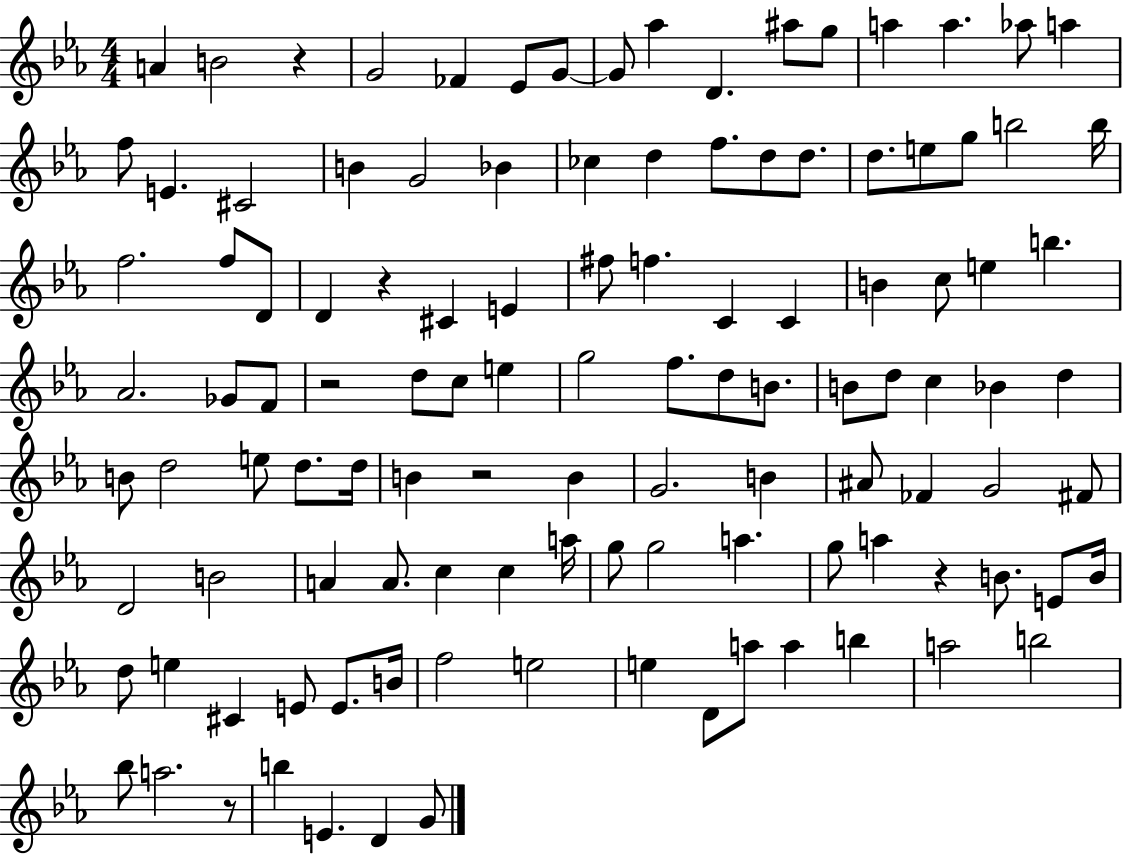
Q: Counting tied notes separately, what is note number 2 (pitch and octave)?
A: B4